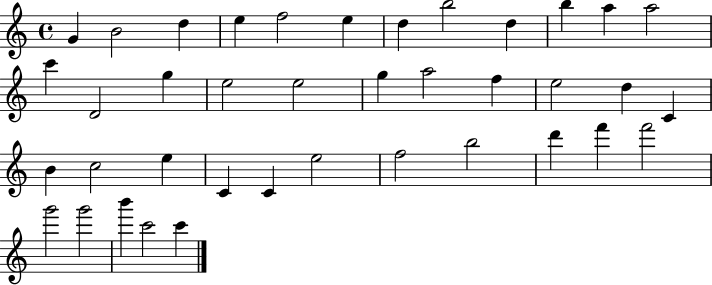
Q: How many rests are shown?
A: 0